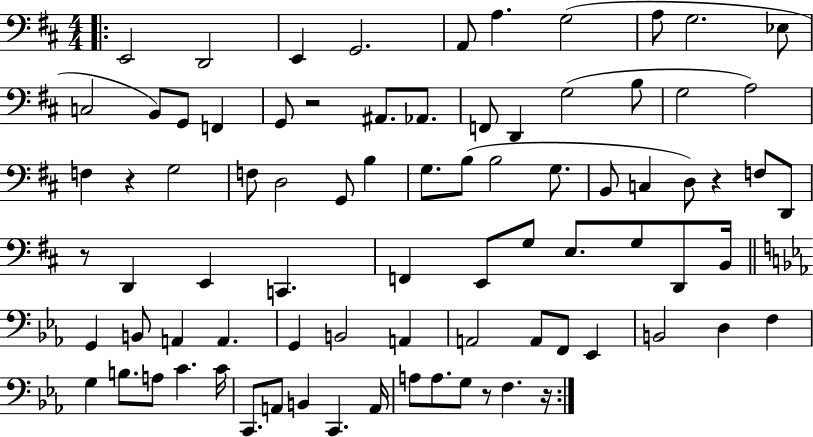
{
  \clef bass
  \numericTimeSignature
  \time 4/4
  \key d \major
  \repeat volta 2 { \bar ".|:" e,2 d,2 | e,4 g,2. | a,8 a4. g2( | a8 g2. ees8 | \break c2 b,8) g,8 f,4 | g,8 r2 ais,8. aes,8. | f,8 d,4 g2( b8 | g2 a2) | \break f4 r4 g2 | f8 d2 g,8 b4 | g8. b8( b2 g8. | b,8 c4 d8) r4 f8 d,8 | \break r8 d,4 e,4 c,4. | f,4 e,8 g8 e8. g8 d,8 b,16 | \bar "||" \break \key c \minor g,4 b,8 a,4 a,4. | g,4 b,2 a,4 | a,2 a,8 f,8 ees,4 | b,2 d4 f4 | \break g4 b8. a8 c'4. c'16 | c,8. a,8 b,4 c,4. a,16 | a8 a8. g8 r8 f4. r16 | }
}